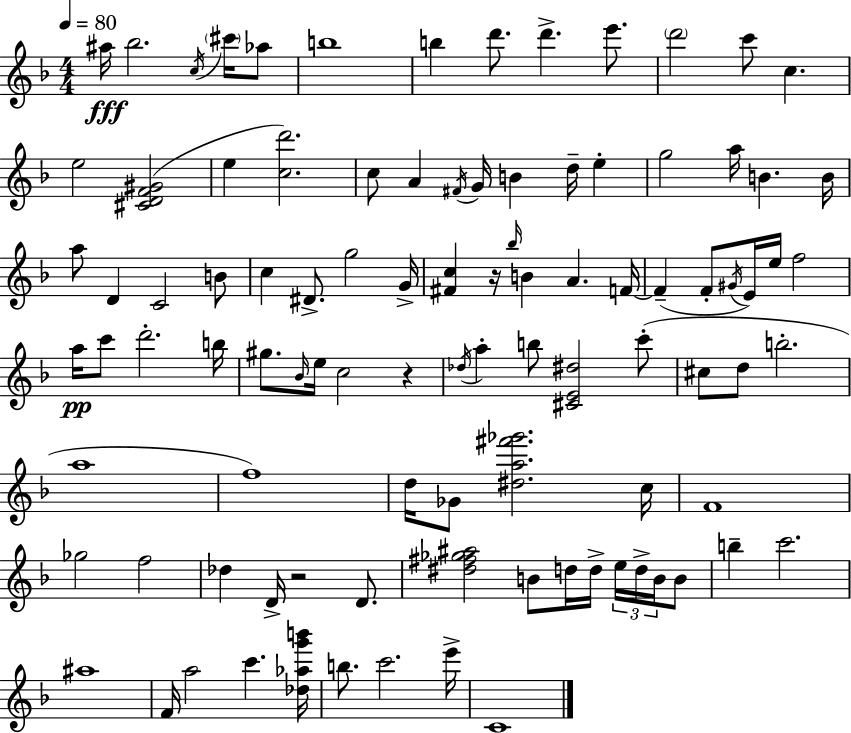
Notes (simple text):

A#5/s Bb5/h. {C5/s} C#6/s Ab5/e B5/w B5/q D6/e. D6/q. E6/e. D6/h C6/e C5/q. E5/h [C#4,D4,F4,G#4]/h E5/q [C5,D6]/h. C5/e A4/q {F#4/s} G4/s B4/q D5/s E5/q G5/h A5/s B4/q. B4/s A5/e D4/q C4/h B4/e C5/q D#4/e. G5/h G4/s [F#4,C5]/q R/s {Bb5/s} B4/q A4/q. F4/s F4/q F4/e {G#4/s} E4/s E5/s F5/h A5/s C6/e D6/h. B5/s G#5/e. {Bb4/s} E5/s C5/h R/q {Db5/s} A5/q B5/e [C#4,E4,D#5]/h C6/e C#5/e D5/e B5/h. A5/w F5/w D5/s Gb4/e [D#5,A5,F#6,Gb6]/h. C5/s F4/w Gb5/h F5/h Db5/q D4/s R/h D4/e. [D#5,F#5,Gb5,A#5]/h B4/e D5/s D5/s 3(E5/s D5/s B4/s) B4/e B5/q C6/h. A#5/w F4/s A5/h C6/q. [Db5,Ab5,G6,B6]/s B5/e. C6/h. E6/s C4/w